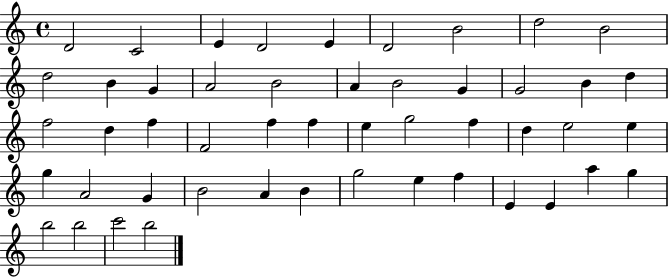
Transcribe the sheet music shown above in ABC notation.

X:1
T:
M:C
L:1/8
K:C
D4 C4 | E2 D4 E2 | D4 B4 | d4 B4 |
d4 B2 G2 | A4 B4 | A2 B4 G2 | G4 B2 d2 |
f4 d2 f2 | F4 f2 f2 | e2 g4 f2 | d2 e4 e2 |
g2 A4 G2 | B4 A2 B2 | g4 e2 f2 | E2 E2 a2 g2 |
b4 b4 | c'4 b4 |]